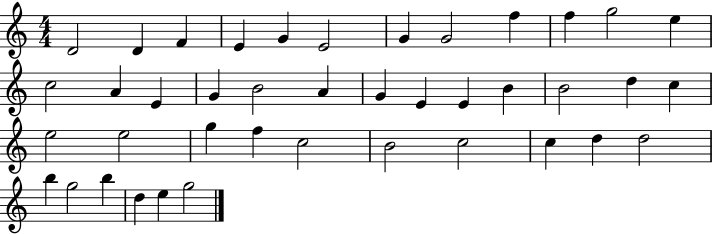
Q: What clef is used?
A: treble